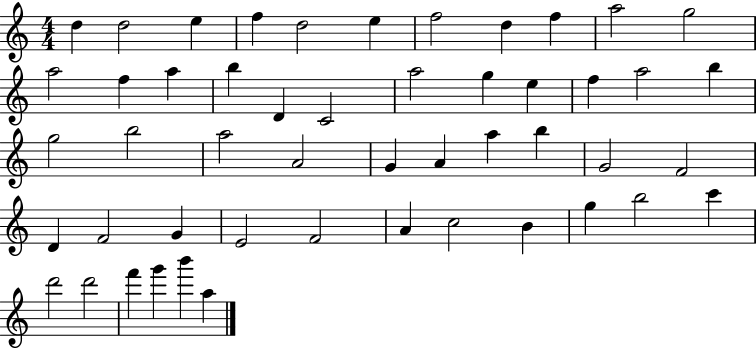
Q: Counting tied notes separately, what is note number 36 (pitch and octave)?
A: G4